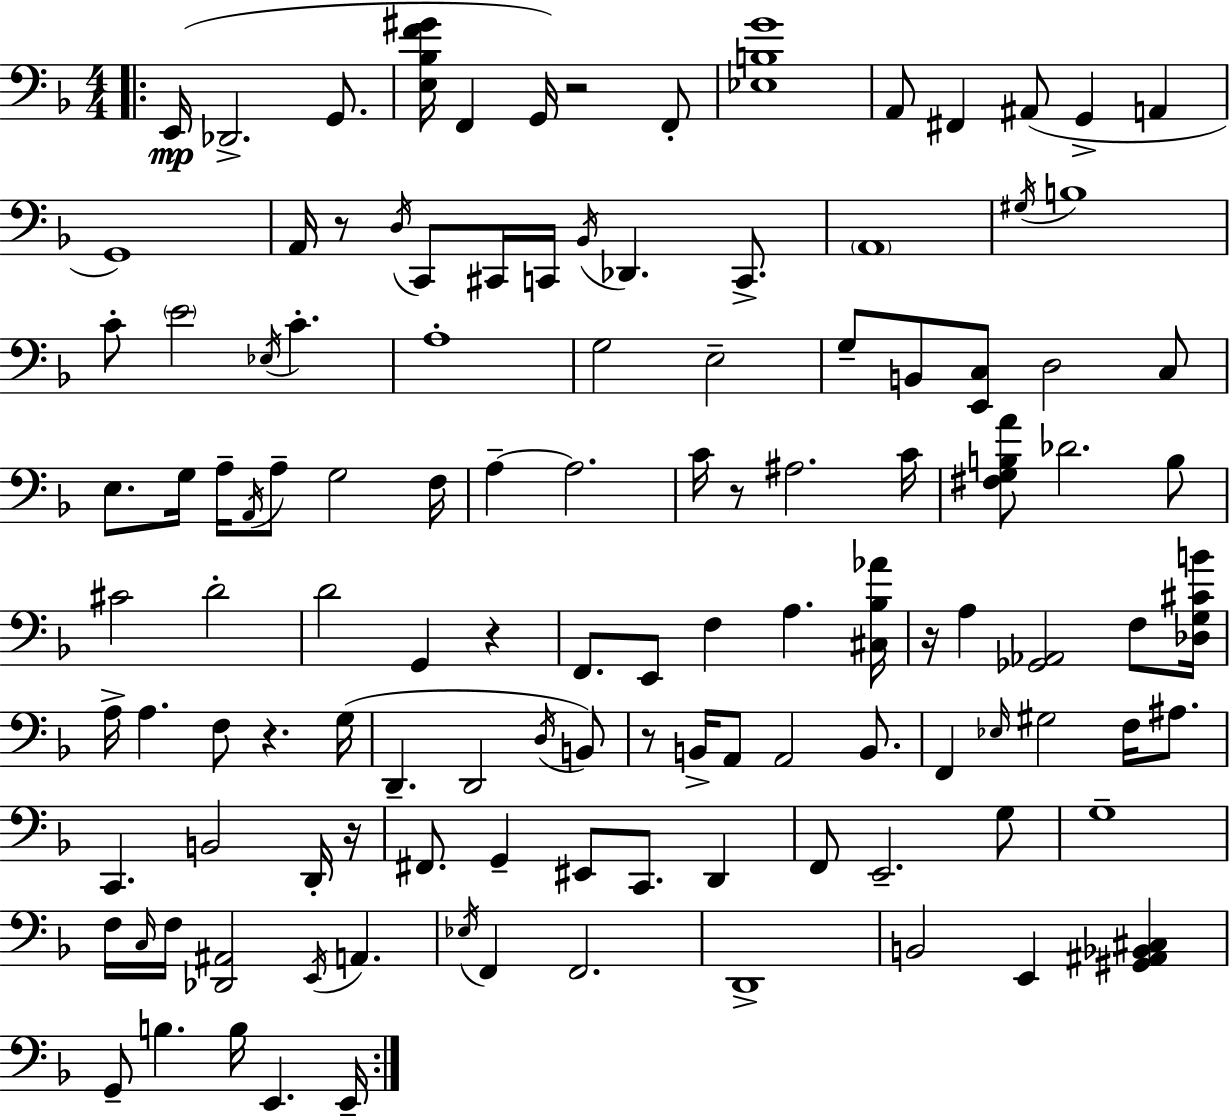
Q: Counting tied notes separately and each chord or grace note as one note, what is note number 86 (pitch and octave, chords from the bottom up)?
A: F#2